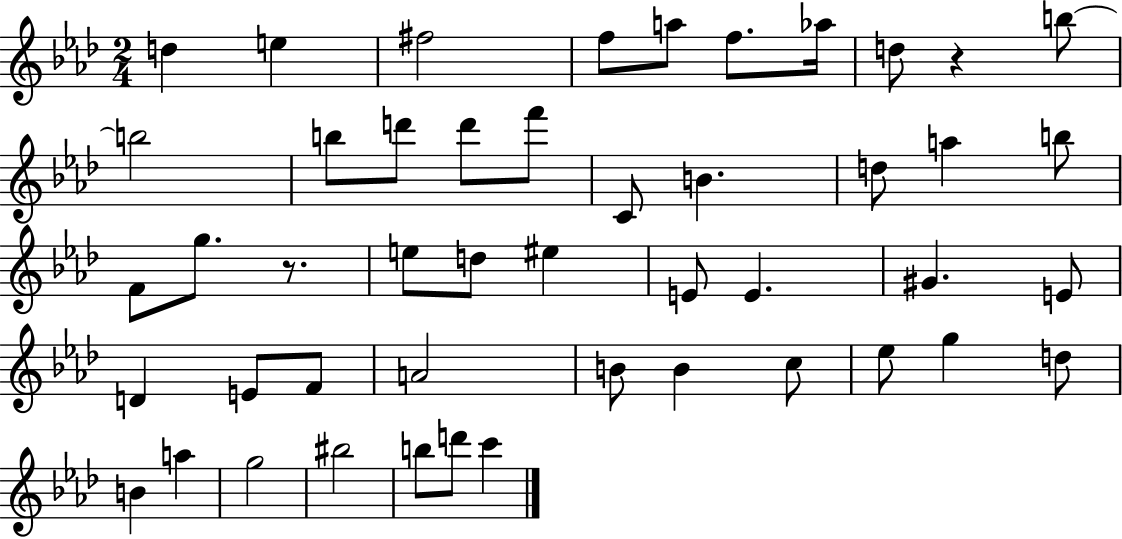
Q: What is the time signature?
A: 2/4